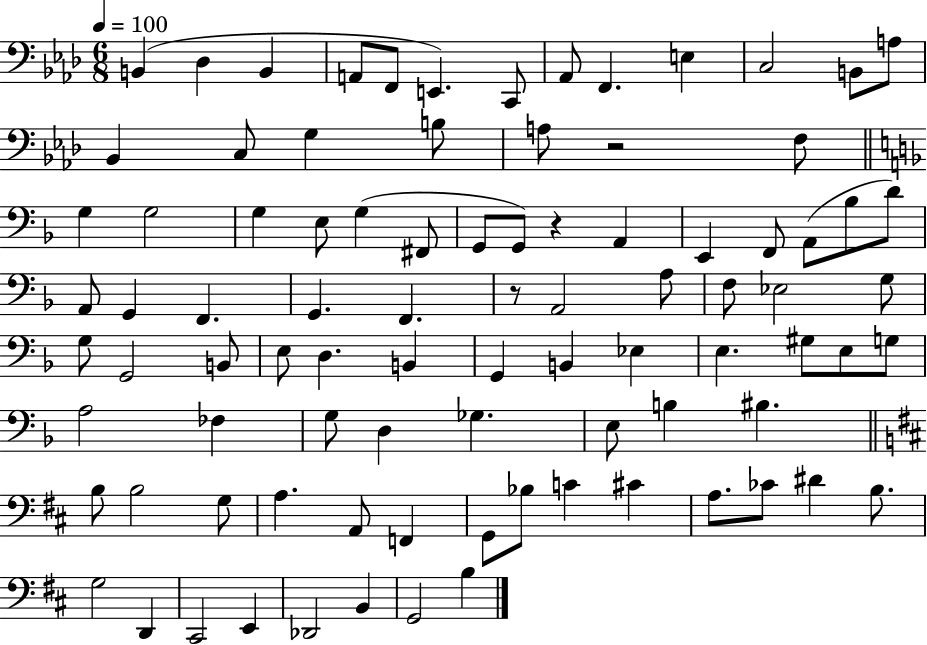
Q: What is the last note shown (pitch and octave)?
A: B3